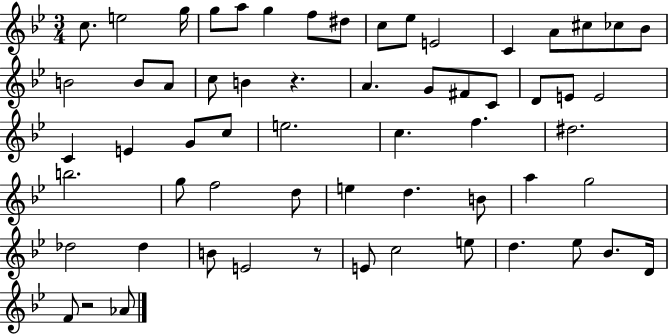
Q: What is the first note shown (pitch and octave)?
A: C5